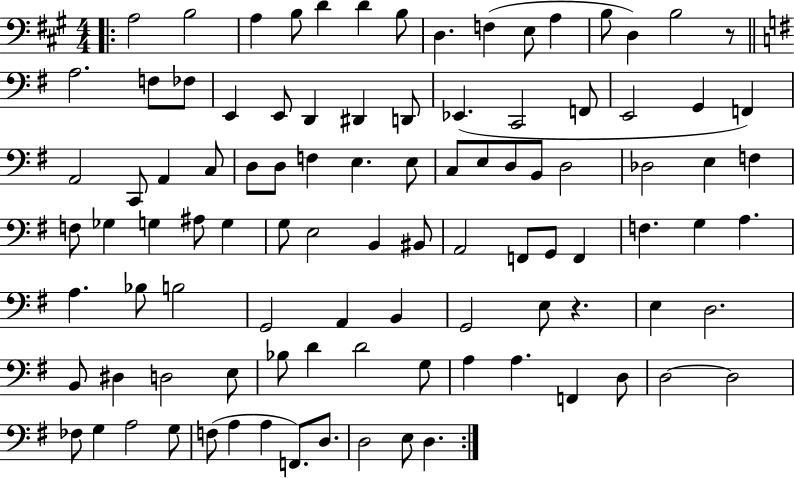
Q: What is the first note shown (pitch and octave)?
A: A3